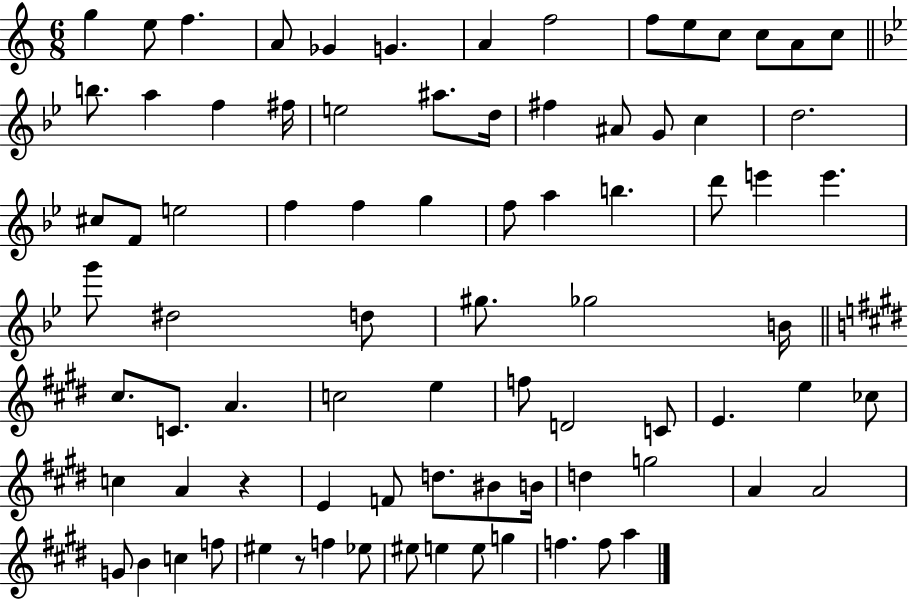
G5/q E5/e F5/q. A4/e Gb4/q G4/q. A4/q F5/h F5/e E5/e C5/e C5/e A4/e C5/e B5/e. A5/q F5/q F#5/s E5/h A#5/e. D5/s F#5/q A#4/e G4/e C5/q D5/h. C#5/e F4/e E5/h F5/q F5/q G5/q F5/e A5/q B5/q. D6/e E6/q E6/q. G6/e D#5/h D5/e G#5/e. Gb5/h B4/s C#5/e. C4/e. A4/q. C5/h E5/q F5/e D4/h C4/e E4/q. E5/q Cb5/e C5/q A4/q R/q E4/q F4/e D5/e. B#4/e B4/s D5/q G5/h A4/q A4/h G4/e B4/q C5/q F5/e E#5/q R/e F5/q Eb5/e E#5/e E5/q E5/e G5/q F5/q. F5/e A5/q